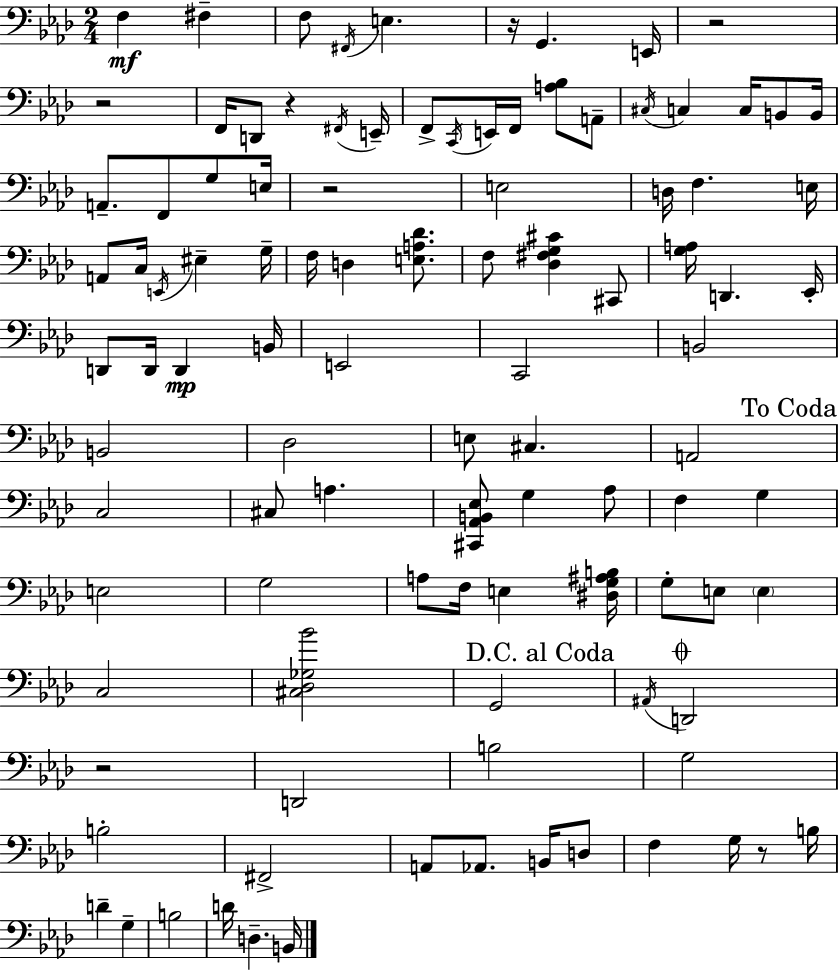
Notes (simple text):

F3/q F#3/q F3/e {F#2/s} E3/q. R/s G2/q. E2/s R/h R/h F2/s D2/e R/q {F#2/s} E2/s F2/e {C2/s} E2/s F2/s [A3,Bb3]/e A2/e {C#3/s} C3/q C3/s B2/e B2/s A2/e. F2/e G3/e E3/s R/h E3/h D3/s F3/q. E3/s A2/e C3/s {E2/s} E#3/q G3/s F3/s D3/q [E3,A3,Db4]/e. F3/e [Db3,F#3,G3,C#4]/q C#2/e [G3,A3]/s D2/q. Eb2/s D2/e D2/s D2/q B2/s E2/h C2/h B2/h B2/h Db3/h E3/e C#3/q. A2/h C3/h C#3/e A3/q. [C#2,Ab2,B2,Eb3]/e G3/q Ab3/e F3/q G3/q E3/h G3/h A3/e F3/s E3/q [D#3,G3,A#3,B3]/s G3/e E3/e E3/q C3/h [C#3,Db3,Gb3,Bb4]/h G2/h {A#2/s} D2/h R/h D2/h B3/h G3/h B3/h F#2/h A2/e Ab2/e. B2/s D3/e F3/q G3/s R/e B3/s D4/q G3/q B3/h D4/s D3/q. B2/s